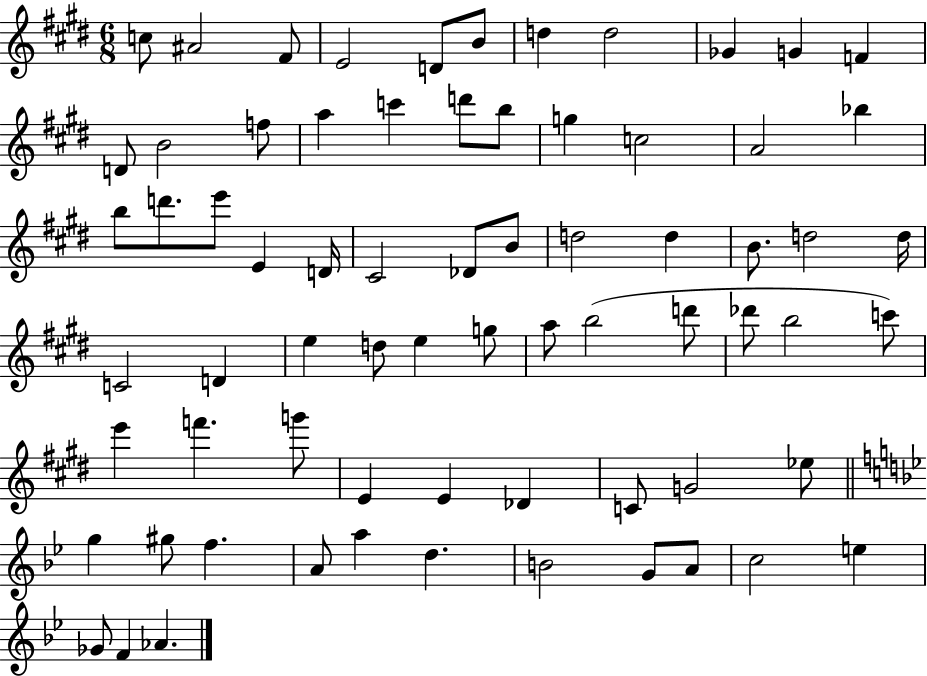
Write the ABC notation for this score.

X:1
T:
M:6/8
L:1/8
K:E
=c ^A4 F | E4 =D B | =d2 =d4 | _G2 =G2 =F2 |
=D B4 =f | a2 =c'2 =d' b | =g2 =c4 | A4 _b2 |
b =d'3/2 e' E2 =D/2 | C4 _D B | =d4 =d2 | B3/2 =d4 =d/2 |
=C4 =D2 | e2 =d e2 =g | a (b4 =d' | _d' b4 =c') |
e'2 =f'3 =g' | E2 E2 _D2 | =C =G4 _e ||
K:Bb
g2 ^g f3 | A a2 d3 | =B4 G A | c4 =e2 |
_G F2 _A3 |]